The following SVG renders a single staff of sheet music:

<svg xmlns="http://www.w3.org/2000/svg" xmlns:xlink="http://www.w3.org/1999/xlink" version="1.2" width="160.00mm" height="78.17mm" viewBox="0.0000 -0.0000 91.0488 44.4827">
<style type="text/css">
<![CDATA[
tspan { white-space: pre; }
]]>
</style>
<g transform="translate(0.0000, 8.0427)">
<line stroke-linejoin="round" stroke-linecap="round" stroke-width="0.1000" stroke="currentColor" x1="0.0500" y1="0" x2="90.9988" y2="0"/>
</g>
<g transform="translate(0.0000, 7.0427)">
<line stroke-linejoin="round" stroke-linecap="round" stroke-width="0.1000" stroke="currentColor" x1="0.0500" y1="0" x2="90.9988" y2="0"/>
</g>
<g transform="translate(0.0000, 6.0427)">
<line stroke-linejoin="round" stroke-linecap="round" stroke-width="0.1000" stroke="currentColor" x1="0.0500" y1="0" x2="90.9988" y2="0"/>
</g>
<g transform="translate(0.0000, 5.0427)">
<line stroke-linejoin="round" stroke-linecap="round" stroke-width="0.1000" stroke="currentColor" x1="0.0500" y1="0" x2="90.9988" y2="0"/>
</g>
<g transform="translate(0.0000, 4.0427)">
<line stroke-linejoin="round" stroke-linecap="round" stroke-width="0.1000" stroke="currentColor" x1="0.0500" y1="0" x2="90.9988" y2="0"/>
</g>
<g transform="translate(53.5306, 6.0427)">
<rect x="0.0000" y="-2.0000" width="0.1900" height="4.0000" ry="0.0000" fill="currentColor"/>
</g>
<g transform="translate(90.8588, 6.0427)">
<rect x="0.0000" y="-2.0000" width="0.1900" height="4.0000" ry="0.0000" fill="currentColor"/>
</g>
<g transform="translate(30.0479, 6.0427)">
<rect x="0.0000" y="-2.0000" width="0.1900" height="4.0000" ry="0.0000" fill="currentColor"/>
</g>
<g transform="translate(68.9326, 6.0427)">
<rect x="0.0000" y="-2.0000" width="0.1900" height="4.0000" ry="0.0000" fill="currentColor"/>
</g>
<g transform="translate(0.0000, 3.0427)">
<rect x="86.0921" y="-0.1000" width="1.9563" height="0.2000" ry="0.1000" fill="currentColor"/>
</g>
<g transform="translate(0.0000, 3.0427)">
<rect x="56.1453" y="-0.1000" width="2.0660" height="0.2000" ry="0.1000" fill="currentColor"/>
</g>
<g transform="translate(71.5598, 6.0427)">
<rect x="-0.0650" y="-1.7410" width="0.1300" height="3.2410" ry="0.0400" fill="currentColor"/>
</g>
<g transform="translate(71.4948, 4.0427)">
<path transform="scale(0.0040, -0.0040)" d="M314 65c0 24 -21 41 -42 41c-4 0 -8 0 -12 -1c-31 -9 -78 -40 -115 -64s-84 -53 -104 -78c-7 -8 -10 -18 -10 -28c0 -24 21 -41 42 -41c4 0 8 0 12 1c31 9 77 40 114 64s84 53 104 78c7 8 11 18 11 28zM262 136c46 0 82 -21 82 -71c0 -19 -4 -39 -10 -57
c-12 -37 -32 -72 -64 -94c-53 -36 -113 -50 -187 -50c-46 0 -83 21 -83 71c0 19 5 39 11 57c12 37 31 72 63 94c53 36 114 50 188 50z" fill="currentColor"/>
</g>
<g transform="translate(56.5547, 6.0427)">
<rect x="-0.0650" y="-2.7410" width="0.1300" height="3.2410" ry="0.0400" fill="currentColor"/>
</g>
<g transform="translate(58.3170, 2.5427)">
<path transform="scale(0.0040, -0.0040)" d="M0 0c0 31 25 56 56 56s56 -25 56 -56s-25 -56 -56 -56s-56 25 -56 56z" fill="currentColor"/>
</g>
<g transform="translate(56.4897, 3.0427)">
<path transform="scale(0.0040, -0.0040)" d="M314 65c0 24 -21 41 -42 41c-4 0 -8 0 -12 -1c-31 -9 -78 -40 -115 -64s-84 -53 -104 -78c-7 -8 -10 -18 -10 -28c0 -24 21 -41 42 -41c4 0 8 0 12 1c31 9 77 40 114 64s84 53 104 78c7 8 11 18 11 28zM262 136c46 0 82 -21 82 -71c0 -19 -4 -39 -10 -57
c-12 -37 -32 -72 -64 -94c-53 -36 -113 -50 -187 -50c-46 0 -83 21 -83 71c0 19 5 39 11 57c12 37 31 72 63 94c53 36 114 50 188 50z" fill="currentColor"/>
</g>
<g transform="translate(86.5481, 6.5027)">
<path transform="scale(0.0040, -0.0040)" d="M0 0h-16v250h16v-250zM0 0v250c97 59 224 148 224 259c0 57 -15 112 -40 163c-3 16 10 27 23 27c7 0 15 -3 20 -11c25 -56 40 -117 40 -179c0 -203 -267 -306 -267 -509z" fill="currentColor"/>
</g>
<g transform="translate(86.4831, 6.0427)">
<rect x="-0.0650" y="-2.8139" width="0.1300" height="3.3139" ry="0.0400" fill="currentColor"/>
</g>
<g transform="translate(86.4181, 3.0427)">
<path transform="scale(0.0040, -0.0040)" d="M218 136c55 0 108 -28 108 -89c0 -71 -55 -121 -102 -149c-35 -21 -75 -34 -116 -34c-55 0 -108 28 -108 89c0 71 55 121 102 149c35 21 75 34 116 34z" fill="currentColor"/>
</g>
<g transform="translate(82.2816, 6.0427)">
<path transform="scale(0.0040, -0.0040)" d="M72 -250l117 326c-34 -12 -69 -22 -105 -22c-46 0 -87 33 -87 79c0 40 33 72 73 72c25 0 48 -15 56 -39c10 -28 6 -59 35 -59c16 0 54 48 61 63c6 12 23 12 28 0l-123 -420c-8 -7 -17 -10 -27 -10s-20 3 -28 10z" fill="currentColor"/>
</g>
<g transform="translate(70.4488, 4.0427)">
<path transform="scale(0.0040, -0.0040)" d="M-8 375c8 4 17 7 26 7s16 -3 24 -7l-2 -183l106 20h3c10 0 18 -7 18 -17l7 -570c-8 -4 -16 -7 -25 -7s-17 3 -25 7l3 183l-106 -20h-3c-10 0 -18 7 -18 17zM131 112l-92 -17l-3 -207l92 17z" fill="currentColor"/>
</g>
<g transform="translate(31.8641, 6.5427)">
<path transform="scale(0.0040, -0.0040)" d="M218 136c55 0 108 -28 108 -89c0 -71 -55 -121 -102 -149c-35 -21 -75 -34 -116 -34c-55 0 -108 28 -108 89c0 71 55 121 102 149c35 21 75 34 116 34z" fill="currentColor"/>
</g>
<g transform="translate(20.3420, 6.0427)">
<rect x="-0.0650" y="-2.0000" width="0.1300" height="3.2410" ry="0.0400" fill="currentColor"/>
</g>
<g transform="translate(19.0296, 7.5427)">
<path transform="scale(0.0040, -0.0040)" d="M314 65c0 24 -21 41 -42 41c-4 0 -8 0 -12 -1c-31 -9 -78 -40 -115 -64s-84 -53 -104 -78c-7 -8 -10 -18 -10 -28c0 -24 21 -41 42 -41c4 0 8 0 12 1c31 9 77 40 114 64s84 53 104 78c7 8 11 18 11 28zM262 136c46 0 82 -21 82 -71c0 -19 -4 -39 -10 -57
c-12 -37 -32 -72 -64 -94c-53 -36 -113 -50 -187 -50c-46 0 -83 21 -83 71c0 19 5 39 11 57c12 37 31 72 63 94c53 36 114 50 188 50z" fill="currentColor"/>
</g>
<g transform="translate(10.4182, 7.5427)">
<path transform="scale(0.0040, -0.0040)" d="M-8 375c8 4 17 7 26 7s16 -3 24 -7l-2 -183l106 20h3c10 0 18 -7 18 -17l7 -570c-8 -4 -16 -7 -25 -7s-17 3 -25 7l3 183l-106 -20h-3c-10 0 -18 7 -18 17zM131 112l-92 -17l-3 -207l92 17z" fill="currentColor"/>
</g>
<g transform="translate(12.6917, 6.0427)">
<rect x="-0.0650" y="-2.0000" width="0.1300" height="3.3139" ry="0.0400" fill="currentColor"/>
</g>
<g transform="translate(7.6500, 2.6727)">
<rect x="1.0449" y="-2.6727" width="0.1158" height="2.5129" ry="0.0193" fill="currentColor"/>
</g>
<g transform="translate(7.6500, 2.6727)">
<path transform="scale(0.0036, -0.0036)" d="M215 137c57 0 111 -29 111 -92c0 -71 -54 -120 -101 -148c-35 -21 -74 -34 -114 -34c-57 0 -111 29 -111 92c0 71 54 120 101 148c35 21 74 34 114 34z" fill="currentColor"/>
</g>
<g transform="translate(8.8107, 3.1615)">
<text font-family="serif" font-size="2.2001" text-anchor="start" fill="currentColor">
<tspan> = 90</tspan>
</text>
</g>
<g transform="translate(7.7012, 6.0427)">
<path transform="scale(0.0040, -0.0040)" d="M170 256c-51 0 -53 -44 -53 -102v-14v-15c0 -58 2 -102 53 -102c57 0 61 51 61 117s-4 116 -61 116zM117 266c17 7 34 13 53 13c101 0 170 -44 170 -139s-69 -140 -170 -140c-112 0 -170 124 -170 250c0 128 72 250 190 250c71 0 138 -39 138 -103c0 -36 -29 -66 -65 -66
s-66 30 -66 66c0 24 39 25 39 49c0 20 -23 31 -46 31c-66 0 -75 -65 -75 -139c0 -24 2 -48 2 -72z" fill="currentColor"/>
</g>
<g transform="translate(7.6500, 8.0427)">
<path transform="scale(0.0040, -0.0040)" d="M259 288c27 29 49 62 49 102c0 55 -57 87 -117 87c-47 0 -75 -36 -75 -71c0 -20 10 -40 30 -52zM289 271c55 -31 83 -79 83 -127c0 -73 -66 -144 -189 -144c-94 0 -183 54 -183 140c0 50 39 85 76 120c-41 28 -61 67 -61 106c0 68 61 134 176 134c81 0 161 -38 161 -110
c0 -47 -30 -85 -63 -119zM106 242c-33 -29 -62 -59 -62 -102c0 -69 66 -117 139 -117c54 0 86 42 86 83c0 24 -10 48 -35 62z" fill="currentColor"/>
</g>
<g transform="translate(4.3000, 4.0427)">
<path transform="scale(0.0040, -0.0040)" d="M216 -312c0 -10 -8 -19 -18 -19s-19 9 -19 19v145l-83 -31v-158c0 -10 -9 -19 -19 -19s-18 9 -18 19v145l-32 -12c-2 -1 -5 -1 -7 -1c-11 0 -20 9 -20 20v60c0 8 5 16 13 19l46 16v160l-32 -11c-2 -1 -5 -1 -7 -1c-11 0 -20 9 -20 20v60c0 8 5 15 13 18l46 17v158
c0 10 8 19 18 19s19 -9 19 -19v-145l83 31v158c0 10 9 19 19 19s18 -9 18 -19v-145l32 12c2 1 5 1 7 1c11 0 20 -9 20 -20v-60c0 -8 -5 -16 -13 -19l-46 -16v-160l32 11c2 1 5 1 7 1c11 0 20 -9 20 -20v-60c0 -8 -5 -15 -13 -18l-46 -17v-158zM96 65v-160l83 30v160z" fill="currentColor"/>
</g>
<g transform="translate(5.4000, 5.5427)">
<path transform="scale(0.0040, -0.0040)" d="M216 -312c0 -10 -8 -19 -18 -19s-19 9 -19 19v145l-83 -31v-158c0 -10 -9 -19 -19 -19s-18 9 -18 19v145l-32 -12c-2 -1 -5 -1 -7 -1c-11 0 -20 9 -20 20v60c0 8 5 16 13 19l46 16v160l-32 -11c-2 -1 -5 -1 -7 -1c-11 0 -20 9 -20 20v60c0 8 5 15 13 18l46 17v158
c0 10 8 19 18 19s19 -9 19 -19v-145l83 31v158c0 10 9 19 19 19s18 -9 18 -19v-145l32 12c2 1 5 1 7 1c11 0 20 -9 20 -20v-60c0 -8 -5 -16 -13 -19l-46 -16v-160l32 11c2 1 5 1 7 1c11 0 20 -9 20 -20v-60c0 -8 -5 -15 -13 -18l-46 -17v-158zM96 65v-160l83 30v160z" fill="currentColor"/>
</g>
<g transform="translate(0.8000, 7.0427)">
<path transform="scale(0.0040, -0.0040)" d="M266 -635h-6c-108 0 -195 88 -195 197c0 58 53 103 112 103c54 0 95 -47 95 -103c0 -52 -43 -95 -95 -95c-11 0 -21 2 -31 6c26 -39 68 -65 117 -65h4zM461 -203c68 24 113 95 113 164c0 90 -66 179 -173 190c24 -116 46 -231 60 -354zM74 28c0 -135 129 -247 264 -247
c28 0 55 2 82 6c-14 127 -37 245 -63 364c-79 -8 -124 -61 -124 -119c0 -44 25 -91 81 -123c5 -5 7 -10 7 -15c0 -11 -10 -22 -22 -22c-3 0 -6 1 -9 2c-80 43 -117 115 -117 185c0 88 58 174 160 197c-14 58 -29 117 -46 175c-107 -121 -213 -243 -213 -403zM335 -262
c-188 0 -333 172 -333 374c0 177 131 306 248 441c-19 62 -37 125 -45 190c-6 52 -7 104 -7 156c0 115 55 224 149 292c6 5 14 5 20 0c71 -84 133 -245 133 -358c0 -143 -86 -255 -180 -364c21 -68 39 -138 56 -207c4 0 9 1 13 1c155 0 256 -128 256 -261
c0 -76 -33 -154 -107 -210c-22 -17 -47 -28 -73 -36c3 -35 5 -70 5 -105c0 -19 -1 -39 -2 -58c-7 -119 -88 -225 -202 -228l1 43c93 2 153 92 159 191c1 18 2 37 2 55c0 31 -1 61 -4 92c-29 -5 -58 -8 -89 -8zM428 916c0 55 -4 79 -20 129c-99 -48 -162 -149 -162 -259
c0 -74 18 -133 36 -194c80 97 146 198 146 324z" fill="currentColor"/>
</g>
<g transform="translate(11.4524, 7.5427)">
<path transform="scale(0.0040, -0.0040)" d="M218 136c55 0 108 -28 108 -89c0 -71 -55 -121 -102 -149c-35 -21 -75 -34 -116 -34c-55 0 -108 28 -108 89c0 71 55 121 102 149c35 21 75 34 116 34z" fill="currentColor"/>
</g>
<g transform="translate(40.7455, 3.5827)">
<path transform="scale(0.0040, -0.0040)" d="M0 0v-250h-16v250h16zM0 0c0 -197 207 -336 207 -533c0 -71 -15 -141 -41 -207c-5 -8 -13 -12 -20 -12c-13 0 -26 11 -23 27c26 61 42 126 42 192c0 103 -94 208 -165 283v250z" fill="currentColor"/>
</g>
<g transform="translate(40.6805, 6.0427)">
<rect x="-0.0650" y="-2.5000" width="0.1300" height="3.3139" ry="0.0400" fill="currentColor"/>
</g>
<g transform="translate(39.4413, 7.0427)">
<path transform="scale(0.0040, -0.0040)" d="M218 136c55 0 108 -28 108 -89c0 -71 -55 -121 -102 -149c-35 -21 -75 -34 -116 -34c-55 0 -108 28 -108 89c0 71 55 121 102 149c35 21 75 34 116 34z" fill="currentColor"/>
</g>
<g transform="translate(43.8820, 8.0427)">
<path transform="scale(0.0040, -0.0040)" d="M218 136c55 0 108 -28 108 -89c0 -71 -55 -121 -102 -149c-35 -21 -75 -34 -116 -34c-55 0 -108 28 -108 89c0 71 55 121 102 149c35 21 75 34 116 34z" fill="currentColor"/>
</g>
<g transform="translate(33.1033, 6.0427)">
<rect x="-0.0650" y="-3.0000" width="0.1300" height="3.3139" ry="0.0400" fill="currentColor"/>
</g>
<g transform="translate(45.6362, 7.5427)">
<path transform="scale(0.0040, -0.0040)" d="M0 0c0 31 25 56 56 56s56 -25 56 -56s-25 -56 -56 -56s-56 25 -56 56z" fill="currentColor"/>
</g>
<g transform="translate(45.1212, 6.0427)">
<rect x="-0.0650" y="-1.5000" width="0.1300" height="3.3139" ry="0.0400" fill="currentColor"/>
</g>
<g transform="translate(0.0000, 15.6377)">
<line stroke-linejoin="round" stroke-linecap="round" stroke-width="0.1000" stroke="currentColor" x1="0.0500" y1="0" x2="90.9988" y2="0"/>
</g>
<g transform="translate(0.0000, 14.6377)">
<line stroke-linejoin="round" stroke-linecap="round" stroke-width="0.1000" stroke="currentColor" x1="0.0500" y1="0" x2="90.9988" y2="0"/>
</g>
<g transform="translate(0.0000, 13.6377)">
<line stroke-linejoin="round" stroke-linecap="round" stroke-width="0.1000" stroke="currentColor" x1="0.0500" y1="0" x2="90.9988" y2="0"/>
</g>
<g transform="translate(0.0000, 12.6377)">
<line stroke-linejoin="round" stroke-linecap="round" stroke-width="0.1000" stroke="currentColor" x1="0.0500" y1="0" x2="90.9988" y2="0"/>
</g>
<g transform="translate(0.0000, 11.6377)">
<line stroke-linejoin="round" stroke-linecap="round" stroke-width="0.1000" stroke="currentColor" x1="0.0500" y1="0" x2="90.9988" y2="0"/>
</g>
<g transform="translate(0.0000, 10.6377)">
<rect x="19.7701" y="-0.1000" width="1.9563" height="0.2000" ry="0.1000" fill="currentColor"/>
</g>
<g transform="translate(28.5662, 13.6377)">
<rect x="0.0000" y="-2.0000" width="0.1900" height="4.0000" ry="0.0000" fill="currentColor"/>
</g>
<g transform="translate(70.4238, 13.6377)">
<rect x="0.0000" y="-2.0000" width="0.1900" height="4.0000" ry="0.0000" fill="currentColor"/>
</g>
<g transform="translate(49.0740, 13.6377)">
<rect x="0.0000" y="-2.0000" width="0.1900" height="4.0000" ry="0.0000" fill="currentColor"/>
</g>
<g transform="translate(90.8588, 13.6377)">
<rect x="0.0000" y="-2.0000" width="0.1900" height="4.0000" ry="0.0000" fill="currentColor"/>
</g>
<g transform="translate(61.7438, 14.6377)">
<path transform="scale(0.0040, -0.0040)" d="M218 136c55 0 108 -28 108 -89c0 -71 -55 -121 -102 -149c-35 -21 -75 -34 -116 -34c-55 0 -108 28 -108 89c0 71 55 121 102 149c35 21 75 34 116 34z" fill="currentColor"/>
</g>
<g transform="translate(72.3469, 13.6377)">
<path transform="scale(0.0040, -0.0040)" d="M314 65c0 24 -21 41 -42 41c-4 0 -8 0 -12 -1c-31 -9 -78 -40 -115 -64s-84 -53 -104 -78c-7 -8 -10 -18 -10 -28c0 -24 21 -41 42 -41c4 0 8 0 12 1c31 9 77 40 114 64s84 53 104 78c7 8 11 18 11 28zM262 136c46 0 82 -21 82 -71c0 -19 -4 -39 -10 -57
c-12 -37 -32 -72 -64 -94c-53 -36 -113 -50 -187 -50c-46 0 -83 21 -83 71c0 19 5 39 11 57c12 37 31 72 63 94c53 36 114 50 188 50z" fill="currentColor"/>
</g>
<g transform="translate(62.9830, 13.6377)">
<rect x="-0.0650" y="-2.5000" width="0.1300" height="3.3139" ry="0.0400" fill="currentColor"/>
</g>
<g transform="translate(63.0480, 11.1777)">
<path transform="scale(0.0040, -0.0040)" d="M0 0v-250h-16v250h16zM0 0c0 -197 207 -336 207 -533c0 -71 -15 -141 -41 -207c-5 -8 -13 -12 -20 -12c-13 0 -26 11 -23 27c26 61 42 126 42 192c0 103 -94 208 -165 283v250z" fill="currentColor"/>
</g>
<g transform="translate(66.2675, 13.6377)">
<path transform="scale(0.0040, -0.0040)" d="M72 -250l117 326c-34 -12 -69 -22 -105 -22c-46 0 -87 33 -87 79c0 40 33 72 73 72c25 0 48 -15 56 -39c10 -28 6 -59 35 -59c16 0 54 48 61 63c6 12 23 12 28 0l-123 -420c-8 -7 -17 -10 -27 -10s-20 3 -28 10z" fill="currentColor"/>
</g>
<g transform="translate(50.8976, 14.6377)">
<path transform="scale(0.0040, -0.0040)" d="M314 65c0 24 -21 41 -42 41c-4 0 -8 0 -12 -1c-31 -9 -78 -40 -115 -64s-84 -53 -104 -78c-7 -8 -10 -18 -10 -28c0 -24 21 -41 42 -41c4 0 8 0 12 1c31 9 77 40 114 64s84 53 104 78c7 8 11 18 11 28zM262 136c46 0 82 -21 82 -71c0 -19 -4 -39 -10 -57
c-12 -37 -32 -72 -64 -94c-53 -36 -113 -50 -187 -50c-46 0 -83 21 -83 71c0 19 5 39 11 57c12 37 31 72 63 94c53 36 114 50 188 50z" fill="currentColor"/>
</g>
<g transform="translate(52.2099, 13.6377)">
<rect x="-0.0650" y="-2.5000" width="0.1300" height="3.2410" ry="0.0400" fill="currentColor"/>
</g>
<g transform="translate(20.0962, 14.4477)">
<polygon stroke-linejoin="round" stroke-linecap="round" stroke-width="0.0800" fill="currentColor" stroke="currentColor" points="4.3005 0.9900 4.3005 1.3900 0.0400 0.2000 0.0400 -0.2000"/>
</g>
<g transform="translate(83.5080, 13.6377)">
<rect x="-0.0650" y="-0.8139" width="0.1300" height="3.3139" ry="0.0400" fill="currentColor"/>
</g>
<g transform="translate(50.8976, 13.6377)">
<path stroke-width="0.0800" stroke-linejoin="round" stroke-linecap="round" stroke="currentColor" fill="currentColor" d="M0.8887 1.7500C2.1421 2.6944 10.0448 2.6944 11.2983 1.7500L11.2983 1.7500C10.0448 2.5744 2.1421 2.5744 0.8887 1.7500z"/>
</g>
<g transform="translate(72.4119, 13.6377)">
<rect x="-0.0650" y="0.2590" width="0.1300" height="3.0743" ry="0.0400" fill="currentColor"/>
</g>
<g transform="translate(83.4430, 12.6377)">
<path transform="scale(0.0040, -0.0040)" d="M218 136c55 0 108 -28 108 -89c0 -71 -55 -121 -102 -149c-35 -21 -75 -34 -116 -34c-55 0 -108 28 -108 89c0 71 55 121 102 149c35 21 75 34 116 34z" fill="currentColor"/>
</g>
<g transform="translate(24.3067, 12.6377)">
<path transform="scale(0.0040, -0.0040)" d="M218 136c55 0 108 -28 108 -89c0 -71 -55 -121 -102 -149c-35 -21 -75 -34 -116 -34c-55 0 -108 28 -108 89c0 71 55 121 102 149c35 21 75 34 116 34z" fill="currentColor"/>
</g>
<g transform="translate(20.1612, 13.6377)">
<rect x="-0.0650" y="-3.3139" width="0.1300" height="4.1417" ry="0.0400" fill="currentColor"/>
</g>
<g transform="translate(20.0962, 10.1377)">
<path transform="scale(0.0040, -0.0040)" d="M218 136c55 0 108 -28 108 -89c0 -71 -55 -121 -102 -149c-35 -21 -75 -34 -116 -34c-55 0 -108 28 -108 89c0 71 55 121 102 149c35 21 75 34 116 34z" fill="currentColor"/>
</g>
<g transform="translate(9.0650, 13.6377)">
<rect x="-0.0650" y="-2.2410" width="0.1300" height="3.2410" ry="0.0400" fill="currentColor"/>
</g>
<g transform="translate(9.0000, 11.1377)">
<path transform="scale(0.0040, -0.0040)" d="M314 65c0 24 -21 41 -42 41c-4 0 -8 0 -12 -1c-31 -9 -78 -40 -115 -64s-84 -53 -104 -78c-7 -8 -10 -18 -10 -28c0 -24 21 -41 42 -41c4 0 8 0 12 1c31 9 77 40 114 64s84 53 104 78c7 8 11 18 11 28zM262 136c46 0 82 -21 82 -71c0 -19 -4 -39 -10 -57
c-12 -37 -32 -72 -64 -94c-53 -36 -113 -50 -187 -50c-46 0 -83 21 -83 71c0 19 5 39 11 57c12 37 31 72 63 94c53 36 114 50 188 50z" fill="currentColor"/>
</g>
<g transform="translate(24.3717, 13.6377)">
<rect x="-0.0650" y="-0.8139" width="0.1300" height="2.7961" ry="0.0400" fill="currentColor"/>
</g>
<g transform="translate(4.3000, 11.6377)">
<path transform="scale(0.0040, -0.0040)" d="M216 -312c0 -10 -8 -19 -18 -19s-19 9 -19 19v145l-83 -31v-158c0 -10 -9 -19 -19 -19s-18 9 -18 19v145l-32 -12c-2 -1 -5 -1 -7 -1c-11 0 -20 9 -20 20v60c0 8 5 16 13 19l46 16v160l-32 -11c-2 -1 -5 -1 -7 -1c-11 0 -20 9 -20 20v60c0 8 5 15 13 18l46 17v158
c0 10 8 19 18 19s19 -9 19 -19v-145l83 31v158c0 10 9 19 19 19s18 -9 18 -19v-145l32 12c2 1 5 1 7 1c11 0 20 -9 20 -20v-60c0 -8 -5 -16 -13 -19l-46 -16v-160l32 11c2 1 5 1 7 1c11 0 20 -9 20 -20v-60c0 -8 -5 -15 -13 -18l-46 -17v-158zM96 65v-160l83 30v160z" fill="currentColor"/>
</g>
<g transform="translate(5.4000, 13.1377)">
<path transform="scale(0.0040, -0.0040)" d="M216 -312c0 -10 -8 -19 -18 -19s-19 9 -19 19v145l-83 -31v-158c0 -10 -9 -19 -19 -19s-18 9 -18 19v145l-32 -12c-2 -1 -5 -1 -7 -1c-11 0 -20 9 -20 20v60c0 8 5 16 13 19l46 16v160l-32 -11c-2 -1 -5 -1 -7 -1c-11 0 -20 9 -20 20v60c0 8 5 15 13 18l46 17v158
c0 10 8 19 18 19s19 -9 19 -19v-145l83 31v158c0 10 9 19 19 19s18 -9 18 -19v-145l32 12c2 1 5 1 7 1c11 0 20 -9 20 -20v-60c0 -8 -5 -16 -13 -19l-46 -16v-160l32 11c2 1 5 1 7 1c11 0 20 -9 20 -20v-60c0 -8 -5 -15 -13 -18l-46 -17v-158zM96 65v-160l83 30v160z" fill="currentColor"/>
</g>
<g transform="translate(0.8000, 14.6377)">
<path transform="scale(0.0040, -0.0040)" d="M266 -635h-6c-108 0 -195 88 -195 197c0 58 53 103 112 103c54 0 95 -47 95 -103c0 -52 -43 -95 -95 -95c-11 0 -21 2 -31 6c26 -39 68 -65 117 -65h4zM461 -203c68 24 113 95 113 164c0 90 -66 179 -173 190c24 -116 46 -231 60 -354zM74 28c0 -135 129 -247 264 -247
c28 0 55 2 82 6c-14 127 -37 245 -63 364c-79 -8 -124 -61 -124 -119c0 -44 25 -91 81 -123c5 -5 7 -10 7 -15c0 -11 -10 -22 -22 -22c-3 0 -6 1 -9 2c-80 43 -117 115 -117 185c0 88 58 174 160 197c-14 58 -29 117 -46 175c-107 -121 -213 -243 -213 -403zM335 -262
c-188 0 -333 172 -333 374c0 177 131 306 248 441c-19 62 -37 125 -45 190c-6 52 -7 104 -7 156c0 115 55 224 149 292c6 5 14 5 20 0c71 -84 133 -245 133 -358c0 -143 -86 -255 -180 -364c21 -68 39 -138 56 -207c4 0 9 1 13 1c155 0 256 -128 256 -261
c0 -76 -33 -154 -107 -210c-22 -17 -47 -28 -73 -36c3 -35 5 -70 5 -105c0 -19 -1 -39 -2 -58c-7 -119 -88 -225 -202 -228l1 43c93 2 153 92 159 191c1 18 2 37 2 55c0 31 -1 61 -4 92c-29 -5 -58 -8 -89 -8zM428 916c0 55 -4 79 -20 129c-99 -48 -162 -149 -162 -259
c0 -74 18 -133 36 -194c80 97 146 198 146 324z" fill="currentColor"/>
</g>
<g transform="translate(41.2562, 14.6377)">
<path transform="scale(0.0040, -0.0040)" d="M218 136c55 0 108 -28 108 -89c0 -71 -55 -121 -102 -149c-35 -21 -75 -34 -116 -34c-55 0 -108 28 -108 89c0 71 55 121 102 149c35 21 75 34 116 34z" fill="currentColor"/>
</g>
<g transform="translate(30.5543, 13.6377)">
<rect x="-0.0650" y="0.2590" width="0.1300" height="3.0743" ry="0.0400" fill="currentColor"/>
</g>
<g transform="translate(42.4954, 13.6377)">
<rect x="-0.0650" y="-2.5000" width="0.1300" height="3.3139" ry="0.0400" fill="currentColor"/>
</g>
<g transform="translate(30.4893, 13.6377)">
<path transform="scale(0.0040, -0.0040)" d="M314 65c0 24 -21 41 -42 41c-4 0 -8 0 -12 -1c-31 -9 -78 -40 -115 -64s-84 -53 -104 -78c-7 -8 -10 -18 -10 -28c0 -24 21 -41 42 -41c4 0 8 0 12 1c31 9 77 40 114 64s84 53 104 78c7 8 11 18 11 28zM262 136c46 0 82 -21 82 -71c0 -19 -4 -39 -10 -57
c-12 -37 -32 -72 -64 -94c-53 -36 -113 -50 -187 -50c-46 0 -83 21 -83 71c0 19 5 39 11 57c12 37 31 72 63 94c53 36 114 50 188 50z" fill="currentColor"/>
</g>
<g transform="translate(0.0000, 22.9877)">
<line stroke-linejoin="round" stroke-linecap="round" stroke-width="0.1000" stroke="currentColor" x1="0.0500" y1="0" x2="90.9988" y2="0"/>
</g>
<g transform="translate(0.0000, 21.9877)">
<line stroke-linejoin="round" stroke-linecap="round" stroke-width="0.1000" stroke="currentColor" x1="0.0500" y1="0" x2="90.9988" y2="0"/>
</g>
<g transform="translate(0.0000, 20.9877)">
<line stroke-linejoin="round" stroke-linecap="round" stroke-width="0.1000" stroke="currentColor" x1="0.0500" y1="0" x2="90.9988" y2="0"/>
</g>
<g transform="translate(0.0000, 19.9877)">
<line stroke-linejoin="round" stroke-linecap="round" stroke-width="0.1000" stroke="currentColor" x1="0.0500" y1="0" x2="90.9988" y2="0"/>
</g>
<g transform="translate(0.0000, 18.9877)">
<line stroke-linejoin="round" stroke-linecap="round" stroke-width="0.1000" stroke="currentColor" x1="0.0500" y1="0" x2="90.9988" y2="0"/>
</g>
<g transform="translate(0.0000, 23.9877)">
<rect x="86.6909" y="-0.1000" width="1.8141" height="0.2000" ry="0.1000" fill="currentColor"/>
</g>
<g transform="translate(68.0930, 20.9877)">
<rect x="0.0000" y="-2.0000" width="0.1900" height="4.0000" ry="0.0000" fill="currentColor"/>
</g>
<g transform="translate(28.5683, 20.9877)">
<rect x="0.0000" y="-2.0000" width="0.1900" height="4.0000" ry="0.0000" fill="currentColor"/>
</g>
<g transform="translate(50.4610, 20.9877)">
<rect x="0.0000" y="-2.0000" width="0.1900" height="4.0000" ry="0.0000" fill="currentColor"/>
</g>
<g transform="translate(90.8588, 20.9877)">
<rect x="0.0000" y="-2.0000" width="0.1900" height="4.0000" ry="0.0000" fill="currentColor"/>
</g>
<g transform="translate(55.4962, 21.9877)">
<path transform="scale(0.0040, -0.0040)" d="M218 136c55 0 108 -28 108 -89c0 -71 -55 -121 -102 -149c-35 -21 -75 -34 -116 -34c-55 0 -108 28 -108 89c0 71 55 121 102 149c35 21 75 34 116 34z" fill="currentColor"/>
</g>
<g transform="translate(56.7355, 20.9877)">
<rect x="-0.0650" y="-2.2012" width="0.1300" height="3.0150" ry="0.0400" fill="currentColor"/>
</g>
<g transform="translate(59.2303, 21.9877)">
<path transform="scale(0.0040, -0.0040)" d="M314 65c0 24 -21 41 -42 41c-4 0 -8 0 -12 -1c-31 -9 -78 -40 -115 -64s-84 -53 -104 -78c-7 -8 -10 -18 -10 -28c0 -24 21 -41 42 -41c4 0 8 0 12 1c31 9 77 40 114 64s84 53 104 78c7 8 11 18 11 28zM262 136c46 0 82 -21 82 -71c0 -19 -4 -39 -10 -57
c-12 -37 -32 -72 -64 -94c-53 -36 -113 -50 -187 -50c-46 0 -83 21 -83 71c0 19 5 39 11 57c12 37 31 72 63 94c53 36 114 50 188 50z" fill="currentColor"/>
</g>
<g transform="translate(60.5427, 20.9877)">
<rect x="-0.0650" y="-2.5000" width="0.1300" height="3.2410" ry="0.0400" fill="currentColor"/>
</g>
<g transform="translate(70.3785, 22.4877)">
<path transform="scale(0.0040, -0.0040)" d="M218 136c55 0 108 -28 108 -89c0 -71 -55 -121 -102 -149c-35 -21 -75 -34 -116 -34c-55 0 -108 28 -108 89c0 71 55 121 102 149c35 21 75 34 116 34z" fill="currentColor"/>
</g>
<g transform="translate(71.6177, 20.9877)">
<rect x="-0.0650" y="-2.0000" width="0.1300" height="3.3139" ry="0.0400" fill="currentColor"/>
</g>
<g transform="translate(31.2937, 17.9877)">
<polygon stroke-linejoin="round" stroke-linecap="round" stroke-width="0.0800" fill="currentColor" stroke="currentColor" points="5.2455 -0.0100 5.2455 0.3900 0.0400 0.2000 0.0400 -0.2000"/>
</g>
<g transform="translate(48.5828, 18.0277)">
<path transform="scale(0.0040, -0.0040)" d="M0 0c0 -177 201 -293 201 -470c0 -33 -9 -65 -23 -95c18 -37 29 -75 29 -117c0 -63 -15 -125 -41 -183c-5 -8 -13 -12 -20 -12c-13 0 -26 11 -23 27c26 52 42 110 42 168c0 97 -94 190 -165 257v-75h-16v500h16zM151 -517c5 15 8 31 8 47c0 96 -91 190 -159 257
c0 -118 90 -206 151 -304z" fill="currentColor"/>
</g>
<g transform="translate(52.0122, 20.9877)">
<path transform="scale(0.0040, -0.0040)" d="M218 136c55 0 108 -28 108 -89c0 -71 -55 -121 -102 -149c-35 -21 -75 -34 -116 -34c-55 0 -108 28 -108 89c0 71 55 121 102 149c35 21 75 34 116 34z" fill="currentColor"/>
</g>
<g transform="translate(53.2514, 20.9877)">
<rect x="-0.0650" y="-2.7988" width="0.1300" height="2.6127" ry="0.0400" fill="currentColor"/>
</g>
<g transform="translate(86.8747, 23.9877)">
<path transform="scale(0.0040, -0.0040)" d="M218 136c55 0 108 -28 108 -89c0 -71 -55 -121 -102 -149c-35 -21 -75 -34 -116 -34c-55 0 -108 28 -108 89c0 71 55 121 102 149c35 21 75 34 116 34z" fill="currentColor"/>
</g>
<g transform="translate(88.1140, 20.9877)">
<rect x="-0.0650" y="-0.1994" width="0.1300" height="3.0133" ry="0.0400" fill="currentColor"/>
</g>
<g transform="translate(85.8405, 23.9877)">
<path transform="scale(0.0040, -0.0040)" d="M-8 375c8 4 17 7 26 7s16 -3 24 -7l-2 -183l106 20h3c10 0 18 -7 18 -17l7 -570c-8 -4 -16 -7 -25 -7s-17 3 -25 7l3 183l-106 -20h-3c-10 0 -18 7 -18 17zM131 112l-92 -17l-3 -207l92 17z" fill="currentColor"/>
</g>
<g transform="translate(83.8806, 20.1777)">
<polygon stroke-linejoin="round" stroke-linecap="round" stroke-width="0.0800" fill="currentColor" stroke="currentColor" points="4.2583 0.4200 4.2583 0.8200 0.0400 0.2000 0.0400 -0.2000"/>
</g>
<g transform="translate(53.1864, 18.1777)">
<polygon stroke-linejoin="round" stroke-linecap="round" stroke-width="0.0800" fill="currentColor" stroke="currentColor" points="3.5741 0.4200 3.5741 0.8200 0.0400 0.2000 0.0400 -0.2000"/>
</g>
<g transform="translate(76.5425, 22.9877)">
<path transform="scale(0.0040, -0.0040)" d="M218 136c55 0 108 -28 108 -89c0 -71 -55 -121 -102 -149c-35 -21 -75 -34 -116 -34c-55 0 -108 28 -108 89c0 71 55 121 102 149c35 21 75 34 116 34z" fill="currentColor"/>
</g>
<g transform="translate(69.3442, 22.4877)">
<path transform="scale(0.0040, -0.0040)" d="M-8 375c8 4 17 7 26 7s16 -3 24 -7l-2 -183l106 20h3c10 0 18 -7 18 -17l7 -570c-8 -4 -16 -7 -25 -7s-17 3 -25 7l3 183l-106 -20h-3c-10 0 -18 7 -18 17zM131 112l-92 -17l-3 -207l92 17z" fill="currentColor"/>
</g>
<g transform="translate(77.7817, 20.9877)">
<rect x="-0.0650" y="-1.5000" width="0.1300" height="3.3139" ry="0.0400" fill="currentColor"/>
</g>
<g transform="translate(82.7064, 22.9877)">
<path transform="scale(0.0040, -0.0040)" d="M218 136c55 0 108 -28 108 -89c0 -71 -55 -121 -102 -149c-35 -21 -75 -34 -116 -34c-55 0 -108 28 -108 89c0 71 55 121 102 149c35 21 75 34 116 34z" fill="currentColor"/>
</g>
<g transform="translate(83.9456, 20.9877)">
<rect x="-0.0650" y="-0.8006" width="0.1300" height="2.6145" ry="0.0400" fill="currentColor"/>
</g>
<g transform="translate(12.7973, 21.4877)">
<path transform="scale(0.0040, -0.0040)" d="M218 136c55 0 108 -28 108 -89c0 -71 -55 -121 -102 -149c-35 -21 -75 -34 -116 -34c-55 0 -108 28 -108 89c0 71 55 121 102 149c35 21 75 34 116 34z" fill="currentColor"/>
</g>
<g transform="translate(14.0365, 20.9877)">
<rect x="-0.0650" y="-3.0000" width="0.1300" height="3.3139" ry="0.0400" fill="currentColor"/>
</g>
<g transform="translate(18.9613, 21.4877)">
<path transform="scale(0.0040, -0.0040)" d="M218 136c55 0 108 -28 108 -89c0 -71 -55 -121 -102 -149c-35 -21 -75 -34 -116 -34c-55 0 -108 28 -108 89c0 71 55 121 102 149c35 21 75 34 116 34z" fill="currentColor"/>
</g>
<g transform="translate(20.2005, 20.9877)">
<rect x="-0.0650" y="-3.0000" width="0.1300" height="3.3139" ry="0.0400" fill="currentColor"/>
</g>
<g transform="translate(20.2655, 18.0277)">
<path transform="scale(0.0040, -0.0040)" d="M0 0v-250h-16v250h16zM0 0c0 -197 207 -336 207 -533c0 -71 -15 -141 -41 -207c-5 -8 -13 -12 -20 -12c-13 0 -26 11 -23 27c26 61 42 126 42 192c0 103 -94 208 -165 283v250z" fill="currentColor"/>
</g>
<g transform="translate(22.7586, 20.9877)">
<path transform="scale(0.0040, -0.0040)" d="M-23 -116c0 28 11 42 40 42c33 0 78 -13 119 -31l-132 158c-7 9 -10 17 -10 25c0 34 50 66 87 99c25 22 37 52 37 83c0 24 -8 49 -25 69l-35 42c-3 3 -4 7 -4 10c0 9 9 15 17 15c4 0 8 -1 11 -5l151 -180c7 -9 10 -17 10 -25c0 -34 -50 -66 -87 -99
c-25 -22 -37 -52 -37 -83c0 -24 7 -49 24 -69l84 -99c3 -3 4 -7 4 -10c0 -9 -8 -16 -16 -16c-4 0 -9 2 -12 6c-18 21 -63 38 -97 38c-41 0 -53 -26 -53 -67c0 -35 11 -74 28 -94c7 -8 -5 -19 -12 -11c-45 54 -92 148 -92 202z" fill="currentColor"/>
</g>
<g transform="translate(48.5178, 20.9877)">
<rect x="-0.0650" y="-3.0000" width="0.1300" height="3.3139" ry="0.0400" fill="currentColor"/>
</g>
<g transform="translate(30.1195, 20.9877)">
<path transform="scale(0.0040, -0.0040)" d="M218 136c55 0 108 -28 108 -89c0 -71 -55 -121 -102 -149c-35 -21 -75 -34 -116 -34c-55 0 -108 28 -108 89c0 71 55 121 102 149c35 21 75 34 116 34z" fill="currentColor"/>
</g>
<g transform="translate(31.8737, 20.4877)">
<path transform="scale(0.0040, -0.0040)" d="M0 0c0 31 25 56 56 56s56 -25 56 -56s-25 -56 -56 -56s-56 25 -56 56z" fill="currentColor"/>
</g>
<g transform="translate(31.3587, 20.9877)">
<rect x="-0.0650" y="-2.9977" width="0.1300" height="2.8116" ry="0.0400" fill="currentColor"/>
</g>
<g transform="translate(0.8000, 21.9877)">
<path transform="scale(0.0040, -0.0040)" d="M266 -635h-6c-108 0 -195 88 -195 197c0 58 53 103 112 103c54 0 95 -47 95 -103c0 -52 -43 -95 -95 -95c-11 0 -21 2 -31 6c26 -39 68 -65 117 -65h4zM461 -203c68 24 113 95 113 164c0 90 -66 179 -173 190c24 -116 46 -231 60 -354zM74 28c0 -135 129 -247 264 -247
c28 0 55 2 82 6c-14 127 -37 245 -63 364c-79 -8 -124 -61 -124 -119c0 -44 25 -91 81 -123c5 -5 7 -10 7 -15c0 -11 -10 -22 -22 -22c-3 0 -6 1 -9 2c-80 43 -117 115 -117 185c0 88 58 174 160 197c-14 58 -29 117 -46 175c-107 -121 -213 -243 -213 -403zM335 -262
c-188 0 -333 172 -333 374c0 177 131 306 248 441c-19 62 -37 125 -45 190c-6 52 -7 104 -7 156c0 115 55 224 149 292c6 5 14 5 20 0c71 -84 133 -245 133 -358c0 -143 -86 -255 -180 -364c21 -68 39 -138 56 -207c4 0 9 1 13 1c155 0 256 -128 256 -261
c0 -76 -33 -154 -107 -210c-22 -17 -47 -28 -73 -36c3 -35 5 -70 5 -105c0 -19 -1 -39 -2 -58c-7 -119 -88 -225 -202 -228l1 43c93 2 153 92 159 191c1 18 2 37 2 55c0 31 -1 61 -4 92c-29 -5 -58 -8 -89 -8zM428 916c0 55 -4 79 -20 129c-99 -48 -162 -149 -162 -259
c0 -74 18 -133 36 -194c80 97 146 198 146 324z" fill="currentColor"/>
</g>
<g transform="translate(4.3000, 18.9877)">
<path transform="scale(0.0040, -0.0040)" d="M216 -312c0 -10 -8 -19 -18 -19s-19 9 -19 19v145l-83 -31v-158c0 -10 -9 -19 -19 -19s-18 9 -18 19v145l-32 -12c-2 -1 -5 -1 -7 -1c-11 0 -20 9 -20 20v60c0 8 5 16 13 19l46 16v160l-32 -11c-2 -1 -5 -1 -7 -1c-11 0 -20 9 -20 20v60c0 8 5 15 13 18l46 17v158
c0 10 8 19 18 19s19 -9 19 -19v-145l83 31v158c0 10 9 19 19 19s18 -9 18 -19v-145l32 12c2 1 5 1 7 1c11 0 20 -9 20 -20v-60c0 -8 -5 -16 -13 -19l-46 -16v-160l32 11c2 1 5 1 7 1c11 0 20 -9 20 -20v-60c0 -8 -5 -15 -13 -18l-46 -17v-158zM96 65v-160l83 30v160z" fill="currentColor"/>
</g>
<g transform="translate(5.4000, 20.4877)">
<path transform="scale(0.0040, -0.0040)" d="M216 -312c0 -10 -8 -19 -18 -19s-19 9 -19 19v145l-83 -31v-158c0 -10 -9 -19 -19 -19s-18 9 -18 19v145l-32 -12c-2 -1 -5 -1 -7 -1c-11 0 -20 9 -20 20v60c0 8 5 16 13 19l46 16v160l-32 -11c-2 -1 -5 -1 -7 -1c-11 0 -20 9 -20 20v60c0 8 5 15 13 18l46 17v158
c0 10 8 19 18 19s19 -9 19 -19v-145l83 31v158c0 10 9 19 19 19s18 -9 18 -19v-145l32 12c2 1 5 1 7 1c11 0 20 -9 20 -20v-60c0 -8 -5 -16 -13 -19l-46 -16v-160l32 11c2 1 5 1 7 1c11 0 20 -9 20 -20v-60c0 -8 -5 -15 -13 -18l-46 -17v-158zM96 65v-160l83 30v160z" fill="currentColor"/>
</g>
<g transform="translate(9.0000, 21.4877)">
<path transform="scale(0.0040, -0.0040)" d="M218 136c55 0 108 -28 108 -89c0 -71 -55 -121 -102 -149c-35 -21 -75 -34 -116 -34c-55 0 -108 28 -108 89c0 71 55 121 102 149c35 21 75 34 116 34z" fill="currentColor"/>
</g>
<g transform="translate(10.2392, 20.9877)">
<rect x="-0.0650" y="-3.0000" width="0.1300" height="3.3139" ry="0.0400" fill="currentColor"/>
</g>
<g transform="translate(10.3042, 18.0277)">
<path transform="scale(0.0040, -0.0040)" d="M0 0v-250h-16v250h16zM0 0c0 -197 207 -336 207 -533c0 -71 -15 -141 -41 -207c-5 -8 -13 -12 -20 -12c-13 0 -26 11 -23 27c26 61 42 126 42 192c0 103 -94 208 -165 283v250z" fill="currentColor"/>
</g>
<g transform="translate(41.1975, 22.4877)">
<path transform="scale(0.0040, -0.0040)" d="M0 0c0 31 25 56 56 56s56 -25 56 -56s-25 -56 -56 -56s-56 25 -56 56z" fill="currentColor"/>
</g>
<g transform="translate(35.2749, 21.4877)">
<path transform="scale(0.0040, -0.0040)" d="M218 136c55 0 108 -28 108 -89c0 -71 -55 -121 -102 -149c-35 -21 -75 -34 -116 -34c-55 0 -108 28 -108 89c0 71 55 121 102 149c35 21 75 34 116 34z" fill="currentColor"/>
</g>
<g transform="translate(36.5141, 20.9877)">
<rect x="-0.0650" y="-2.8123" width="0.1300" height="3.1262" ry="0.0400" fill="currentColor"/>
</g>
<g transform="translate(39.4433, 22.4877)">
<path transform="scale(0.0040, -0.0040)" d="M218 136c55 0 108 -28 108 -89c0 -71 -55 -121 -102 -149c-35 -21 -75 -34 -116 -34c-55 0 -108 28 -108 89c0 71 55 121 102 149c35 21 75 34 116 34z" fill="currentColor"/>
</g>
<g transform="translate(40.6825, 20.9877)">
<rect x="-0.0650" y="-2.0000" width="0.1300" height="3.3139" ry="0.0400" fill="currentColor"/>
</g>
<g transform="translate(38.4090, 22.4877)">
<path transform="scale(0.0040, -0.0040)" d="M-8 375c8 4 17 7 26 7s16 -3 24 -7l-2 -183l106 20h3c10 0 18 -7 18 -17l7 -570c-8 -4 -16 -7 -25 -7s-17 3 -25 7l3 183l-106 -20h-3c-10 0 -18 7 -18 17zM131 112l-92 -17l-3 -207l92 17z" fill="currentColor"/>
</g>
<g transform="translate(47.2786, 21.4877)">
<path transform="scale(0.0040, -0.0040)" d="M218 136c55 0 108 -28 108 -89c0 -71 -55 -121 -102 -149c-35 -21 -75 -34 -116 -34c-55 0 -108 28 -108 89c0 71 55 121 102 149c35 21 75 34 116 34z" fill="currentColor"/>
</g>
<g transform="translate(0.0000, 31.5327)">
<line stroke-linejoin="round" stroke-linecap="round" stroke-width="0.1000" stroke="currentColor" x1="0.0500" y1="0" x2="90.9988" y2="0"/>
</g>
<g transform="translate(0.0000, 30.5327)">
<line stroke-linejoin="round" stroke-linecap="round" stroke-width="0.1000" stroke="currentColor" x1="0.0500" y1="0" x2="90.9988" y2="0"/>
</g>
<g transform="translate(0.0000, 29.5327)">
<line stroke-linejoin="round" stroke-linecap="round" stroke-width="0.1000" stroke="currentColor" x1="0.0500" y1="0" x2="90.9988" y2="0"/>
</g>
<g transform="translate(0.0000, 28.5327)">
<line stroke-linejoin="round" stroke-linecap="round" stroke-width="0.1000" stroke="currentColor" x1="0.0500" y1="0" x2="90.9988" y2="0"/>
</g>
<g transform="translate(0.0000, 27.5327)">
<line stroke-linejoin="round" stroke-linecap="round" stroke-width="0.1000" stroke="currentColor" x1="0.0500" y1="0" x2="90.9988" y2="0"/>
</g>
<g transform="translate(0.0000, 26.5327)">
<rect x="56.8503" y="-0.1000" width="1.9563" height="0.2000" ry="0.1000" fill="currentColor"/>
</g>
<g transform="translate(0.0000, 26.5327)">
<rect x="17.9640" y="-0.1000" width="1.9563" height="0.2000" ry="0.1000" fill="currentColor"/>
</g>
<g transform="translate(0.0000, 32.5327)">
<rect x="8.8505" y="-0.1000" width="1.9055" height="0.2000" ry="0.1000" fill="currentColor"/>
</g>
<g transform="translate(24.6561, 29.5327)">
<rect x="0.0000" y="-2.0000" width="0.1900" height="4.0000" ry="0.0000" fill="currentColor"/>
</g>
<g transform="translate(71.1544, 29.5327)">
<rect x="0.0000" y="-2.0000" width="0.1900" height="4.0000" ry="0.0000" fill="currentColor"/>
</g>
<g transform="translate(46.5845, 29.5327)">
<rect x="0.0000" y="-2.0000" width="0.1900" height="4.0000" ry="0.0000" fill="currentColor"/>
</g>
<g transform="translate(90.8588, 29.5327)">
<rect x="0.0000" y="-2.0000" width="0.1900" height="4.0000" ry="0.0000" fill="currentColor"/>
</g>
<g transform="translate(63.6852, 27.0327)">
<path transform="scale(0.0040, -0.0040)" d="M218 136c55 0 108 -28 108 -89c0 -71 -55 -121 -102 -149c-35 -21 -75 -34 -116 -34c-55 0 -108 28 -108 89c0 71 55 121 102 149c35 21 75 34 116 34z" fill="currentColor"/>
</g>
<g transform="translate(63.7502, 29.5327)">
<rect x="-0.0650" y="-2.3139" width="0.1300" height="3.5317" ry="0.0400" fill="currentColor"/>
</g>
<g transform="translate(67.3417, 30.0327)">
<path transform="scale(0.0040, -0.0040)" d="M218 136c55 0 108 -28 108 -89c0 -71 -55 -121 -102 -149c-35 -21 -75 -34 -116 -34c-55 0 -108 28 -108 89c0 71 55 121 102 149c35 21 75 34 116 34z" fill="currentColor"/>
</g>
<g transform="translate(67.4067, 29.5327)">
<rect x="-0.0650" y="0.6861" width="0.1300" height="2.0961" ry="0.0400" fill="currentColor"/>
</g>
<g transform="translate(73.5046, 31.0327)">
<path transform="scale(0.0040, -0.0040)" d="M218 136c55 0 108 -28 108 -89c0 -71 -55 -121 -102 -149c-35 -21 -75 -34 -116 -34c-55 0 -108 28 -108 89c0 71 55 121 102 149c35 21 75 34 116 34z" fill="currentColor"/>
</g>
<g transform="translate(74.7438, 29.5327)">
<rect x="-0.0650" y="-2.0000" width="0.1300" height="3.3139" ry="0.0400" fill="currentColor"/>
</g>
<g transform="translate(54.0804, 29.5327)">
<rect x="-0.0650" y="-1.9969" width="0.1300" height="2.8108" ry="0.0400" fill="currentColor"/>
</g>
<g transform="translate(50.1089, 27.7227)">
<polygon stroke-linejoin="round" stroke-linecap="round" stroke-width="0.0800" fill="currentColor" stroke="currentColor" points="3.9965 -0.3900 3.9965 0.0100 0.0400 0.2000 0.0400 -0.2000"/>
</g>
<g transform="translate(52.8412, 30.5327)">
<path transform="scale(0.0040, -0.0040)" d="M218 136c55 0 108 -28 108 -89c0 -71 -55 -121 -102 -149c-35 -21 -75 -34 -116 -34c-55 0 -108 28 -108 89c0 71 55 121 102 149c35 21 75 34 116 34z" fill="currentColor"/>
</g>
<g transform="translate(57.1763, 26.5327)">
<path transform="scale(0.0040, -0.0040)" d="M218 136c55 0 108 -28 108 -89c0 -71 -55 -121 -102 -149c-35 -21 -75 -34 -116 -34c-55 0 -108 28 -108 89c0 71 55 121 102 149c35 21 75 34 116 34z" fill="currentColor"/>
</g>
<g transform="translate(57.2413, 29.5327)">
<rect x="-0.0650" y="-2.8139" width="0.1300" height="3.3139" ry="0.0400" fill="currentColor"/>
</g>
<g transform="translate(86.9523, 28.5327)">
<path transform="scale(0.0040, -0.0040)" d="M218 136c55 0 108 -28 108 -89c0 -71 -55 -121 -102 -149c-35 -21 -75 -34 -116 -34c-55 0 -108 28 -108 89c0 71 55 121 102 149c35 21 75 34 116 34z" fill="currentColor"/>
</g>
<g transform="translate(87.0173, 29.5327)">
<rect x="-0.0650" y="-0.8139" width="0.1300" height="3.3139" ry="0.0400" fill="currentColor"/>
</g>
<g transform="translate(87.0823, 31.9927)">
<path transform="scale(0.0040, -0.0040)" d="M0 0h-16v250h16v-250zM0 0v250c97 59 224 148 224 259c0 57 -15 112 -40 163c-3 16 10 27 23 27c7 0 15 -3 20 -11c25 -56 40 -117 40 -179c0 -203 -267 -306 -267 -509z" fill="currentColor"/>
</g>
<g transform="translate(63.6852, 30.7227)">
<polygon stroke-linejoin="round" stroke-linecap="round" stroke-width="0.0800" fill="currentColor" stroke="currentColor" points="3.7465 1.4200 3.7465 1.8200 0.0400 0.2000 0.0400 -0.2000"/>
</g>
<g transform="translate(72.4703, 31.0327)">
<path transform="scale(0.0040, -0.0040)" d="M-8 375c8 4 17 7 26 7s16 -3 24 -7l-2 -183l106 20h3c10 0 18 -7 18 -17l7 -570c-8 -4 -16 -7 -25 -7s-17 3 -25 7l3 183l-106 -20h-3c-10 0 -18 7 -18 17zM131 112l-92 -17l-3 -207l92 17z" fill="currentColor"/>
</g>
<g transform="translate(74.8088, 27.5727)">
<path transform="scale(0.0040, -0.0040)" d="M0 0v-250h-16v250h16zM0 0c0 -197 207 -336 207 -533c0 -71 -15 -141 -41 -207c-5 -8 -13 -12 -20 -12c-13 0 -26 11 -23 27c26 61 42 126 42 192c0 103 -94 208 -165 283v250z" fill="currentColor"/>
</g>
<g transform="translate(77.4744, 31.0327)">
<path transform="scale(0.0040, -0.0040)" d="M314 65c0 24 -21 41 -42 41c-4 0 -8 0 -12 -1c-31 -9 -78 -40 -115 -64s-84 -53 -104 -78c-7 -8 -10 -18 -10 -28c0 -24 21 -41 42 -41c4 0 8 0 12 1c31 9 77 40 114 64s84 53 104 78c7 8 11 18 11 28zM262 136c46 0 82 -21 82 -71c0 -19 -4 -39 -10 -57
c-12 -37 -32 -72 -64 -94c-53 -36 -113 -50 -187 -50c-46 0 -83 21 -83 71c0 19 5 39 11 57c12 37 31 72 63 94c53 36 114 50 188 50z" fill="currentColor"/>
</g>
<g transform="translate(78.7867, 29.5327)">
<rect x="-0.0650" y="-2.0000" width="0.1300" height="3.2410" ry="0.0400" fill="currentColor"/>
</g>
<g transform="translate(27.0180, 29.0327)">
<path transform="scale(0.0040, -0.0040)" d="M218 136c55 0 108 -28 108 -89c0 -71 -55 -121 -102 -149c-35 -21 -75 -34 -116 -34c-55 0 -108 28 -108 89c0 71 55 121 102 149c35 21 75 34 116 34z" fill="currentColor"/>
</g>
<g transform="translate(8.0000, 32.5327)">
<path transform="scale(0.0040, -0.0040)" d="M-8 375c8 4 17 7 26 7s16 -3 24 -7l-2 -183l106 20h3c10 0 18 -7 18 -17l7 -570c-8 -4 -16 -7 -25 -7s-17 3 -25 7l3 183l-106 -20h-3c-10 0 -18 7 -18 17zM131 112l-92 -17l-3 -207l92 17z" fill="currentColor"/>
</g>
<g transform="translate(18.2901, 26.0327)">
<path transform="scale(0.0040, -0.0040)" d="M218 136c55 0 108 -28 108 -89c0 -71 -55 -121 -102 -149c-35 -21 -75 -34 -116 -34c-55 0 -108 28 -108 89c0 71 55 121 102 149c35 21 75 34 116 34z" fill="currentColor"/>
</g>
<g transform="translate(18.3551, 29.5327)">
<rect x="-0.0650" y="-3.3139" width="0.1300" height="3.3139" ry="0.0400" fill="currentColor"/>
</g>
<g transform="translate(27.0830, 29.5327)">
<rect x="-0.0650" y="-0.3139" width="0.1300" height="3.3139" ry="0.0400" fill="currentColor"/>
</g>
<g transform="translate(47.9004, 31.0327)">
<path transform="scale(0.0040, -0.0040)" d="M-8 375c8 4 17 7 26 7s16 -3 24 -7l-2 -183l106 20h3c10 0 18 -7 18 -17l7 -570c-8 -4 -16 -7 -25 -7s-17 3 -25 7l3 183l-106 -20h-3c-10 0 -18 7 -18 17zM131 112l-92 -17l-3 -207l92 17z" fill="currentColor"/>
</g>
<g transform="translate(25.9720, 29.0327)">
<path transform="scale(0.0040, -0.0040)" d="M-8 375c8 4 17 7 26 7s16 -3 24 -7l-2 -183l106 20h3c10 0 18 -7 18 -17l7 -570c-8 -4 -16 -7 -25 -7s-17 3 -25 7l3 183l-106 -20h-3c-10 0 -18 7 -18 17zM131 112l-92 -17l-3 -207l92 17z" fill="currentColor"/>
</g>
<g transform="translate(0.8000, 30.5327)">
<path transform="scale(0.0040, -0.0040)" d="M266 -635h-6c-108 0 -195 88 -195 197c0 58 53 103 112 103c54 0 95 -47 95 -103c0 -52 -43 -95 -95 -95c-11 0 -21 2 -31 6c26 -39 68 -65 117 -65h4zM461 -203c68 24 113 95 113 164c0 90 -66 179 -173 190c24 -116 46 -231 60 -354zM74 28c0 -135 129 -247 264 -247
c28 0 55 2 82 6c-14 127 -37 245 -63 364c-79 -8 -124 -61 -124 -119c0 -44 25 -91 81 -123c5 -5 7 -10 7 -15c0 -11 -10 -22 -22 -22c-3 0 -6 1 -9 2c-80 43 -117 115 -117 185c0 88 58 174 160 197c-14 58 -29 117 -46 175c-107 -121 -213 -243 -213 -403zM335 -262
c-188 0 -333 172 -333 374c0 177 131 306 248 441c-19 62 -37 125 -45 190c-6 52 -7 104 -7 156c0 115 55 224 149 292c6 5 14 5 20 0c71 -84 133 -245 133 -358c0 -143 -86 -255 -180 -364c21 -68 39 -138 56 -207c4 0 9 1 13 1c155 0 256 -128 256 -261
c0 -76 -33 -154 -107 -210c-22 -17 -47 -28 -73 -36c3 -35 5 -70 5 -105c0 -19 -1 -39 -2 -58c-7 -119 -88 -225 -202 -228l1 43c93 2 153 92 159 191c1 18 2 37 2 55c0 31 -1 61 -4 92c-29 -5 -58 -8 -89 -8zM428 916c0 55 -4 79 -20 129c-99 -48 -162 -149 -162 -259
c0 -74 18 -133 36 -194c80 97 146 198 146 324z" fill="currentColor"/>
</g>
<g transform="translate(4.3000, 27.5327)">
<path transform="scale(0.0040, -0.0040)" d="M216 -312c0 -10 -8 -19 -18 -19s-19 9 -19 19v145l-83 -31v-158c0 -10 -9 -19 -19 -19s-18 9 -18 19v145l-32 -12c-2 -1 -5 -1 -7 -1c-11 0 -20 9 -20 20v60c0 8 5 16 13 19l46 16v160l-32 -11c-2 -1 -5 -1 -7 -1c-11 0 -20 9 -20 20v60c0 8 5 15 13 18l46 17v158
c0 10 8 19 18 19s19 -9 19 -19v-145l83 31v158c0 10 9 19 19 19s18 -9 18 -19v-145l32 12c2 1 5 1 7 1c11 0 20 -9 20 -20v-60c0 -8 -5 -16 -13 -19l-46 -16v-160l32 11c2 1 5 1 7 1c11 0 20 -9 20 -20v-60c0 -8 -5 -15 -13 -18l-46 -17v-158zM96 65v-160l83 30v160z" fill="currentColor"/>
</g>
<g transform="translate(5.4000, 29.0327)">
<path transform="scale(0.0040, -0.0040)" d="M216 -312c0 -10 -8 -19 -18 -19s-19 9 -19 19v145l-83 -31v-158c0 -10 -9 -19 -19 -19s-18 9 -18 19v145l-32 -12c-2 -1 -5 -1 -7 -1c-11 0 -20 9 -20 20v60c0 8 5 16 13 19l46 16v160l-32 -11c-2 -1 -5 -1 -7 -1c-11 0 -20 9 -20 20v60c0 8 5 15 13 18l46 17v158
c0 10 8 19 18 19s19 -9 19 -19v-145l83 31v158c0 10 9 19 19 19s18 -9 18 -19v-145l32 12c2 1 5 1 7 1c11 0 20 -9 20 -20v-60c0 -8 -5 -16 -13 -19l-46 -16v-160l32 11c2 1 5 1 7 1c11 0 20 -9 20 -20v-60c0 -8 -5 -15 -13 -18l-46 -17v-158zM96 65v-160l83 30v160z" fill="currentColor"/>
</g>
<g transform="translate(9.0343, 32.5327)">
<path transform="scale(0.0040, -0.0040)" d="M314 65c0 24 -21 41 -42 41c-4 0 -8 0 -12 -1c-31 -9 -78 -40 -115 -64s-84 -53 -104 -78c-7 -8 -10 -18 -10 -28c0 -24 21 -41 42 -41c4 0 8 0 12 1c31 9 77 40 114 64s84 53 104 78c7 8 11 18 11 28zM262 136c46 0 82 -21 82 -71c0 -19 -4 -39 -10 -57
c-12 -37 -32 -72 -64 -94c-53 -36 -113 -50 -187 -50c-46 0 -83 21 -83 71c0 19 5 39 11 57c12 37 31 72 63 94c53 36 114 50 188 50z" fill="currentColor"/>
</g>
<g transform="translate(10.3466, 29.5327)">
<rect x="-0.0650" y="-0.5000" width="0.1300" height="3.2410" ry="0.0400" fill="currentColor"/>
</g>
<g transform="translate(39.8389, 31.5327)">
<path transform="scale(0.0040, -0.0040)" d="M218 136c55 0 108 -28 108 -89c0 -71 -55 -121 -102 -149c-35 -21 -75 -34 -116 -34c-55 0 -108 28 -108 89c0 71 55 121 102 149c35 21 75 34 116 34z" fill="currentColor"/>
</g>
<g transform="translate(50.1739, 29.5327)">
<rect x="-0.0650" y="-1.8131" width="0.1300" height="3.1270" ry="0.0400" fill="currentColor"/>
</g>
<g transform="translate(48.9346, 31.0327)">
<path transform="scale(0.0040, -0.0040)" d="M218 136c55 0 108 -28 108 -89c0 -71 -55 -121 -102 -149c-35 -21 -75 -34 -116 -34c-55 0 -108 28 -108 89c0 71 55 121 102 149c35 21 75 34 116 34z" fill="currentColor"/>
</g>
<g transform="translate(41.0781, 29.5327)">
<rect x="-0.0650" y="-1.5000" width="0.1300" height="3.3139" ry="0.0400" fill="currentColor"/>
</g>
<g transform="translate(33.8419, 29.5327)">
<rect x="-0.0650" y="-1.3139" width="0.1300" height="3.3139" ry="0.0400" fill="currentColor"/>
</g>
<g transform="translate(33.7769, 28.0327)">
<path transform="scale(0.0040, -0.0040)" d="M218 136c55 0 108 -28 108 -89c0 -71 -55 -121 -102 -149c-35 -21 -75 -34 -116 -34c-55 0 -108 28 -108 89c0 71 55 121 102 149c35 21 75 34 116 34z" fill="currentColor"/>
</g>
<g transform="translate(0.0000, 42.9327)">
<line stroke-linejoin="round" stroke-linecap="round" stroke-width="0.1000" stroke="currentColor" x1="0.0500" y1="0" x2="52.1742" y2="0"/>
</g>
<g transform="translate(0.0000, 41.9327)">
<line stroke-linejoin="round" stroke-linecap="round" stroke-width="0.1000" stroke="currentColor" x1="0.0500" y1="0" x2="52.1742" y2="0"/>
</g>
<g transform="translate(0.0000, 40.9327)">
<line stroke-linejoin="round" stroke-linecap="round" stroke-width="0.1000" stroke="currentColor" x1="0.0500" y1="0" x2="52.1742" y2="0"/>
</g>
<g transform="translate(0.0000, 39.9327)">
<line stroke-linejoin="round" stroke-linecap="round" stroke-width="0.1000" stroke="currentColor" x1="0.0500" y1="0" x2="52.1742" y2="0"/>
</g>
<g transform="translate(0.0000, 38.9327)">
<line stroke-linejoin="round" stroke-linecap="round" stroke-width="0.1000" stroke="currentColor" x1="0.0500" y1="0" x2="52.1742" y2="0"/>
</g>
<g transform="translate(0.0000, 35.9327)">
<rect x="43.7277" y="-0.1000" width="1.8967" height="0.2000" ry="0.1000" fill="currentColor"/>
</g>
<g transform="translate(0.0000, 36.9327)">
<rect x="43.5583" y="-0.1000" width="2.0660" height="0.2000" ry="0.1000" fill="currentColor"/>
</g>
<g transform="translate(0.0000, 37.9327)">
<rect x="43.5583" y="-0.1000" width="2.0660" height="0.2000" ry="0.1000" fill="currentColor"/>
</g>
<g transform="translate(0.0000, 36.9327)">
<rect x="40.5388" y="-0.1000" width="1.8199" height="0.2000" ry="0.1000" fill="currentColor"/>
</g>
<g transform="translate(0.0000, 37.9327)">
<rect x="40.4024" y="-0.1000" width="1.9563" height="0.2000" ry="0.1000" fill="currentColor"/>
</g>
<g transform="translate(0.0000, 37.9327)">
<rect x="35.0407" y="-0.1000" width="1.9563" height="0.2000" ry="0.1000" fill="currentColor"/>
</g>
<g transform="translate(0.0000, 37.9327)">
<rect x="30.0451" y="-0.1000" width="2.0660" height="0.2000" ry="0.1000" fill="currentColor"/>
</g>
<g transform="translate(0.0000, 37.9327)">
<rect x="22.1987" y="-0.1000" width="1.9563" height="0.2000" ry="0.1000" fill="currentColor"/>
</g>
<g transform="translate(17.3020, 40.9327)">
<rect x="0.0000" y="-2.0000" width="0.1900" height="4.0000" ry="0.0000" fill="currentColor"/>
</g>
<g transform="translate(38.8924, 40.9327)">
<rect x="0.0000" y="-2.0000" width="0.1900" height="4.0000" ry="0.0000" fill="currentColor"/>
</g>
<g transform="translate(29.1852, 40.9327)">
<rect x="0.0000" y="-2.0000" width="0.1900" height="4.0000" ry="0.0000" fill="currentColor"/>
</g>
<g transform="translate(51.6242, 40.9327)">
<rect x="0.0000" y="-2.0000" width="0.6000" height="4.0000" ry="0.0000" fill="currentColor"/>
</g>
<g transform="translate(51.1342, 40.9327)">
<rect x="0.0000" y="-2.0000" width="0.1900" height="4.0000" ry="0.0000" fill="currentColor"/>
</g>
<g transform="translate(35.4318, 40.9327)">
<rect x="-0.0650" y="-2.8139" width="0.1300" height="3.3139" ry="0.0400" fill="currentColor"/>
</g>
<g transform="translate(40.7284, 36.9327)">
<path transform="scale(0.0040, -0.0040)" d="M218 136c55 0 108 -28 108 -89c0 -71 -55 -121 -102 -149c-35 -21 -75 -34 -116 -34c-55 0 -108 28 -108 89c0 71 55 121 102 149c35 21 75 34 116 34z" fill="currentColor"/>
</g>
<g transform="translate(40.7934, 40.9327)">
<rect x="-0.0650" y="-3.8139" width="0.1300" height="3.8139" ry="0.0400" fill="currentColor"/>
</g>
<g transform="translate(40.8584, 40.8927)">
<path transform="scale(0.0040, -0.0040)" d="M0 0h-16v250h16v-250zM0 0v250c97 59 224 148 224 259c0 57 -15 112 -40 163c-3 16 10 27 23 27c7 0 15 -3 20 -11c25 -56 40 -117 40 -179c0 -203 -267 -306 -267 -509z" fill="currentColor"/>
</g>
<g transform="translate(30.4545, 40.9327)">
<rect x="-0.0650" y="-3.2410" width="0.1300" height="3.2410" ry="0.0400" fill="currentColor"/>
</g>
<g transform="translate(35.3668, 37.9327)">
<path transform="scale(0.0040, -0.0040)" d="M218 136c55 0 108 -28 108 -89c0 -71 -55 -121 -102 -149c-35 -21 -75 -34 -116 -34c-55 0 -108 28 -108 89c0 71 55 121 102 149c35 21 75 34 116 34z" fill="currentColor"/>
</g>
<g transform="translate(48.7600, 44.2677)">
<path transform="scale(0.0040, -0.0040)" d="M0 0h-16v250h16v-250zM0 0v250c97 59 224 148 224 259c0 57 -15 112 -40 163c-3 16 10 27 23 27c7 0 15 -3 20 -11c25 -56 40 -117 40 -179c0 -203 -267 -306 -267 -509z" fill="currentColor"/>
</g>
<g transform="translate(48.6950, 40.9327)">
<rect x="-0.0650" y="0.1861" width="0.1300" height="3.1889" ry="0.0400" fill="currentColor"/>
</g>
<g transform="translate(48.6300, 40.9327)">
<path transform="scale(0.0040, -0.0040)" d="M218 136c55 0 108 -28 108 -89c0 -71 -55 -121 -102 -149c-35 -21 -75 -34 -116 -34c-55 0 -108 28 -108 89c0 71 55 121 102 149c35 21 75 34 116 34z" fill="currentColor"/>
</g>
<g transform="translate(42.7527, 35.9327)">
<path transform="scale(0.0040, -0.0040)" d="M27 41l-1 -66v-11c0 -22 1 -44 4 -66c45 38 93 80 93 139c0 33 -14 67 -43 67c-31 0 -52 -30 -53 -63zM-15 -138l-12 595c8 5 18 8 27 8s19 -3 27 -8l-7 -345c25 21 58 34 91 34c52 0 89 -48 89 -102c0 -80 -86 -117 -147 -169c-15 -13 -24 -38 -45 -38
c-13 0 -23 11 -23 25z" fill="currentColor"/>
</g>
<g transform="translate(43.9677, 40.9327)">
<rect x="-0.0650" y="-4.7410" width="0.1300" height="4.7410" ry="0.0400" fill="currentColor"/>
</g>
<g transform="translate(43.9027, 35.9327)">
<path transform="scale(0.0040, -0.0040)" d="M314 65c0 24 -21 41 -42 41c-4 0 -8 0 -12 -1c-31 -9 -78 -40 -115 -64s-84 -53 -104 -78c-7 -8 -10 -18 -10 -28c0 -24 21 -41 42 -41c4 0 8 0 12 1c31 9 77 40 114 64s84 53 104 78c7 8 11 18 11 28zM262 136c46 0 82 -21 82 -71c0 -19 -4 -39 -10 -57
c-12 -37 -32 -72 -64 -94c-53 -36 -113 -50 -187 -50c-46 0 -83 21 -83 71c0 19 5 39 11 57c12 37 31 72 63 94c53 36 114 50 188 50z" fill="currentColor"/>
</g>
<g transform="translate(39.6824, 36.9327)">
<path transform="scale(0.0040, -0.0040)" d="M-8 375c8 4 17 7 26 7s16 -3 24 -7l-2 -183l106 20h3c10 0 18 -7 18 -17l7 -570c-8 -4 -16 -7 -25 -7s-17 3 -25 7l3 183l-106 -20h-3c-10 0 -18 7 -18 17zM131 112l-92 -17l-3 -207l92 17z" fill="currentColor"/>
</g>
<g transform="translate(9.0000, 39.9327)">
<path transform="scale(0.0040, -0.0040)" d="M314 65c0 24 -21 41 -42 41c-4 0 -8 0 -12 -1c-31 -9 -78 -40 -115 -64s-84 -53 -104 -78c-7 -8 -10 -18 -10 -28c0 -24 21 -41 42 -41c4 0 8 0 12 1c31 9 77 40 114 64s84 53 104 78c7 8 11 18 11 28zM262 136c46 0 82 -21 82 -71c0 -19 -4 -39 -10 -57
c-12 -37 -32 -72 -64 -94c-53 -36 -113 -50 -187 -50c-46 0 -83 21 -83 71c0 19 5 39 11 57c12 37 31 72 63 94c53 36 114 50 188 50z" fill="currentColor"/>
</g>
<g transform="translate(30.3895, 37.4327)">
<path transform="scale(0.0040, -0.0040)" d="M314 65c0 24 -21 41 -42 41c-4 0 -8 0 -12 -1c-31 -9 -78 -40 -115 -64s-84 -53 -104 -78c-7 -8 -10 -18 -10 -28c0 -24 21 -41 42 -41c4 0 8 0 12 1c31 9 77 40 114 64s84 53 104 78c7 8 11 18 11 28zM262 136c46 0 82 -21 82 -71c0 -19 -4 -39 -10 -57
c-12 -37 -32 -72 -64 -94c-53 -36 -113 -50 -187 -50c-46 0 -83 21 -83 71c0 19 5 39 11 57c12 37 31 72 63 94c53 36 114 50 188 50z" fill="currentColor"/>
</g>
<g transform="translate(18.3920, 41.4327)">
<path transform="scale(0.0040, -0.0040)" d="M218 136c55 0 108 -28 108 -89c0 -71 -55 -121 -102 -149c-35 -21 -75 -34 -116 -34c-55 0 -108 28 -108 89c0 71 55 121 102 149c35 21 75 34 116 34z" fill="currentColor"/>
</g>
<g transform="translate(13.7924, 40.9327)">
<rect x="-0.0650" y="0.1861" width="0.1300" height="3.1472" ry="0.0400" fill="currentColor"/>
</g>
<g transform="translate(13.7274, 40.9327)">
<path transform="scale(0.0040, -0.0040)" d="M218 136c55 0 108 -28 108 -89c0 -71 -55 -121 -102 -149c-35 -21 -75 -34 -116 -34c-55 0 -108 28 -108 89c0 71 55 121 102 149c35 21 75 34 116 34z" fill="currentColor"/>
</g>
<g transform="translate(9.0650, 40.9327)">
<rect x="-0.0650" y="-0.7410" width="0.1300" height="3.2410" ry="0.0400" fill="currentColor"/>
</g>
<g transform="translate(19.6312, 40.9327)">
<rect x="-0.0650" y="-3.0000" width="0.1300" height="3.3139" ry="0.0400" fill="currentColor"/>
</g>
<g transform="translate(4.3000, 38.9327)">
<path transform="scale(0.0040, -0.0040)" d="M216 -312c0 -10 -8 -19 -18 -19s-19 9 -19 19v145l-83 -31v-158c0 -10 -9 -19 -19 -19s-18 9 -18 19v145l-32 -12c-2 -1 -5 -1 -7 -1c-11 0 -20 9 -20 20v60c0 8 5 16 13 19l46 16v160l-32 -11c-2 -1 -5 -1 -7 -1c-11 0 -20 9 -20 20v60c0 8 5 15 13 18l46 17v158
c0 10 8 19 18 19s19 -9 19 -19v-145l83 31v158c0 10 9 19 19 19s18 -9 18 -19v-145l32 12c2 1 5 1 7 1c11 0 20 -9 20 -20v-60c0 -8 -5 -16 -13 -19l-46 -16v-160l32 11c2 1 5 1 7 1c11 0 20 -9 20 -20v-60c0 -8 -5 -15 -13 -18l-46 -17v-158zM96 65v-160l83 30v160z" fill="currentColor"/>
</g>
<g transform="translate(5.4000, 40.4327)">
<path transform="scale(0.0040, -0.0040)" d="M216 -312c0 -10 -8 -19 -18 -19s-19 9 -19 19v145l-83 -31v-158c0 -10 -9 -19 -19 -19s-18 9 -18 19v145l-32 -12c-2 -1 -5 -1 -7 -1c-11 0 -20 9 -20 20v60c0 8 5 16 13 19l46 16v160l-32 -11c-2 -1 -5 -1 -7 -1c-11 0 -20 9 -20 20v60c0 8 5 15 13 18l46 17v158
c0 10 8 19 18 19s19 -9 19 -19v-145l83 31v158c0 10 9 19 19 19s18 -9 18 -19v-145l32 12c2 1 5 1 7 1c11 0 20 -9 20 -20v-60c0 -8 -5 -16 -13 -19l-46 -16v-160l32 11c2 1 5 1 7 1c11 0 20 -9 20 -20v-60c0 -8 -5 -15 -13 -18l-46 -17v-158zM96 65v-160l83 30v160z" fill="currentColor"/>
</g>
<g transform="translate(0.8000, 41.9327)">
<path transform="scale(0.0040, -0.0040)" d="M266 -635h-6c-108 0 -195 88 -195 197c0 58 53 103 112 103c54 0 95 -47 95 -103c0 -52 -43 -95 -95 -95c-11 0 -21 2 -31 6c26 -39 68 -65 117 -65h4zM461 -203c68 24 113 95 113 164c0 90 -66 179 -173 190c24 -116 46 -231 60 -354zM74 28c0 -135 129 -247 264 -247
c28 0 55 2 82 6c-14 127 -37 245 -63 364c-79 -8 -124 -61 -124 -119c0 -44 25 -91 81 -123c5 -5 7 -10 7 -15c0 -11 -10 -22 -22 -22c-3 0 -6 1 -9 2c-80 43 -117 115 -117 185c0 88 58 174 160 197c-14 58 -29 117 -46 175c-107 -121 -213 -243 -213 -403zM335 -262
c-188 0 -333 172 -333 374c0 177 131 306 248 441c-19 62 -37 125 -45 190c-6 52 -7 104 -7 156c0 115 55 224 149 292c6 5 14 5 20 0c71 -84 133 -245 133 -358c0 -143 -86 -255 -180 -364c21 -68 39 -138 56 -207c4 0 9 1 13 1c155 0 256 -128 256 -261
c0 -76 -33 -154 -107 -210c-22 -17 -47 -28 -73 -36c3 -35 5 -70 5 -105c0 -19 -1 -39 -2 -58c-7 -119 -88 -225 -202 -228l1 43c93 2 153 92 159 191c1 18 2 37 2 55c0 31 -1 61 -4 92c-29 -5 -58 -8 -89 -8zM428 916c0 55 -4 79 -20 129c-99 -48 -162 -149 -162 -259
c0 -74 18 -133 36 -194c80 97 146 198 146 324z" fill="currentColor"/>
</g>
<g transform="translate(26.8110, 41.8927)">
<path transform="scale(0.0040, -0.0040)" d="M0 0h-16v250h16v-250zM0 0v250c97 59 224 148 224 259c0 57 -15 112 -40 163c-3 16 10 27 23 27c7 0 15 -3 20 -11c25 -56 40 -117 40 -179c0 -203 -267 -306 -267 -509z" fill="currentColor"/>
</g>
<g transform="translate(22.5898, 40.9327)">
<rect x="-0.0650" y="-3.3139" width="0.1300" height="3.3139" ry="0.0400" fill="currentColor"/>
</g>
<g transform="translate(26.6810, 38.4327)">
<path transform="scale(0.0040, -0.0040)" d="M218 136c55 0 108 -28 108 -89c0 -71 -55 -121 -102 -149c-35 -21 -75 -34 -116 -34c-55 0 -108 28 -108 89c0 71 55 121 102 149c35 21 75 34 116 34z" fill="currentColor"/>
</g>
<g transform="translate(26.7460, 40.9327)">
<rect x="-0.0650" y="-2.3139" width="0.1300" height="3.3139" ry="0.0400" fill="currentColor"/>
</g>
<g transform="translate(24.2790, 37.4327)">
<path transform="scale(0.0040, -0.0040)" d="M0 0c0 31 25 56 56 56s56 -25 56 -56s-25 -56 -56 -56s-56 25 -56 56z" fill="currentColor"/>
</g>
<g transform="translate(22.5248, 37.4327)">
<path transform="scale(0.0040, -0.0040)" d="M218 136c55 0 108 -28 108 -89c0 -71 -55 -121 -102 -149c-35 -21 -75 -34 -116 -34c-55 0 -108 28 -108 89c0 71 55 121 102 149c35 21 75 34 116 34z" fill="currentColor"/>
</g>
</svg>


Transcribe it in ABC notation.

X:1
T:
M:6/8
L:1/8
Q:1/4=90
K:D
=F2 =F4 | A2 G E3 | a6 | =f4 z a |
g4 b d | B4 G2 | G4- G z | B4 d2 |
A A2 A z2 | B3/2 A =F3 A/2 | B G G4 | =F2 E2 E =C |
=C4 b2 | =c2 e2 E2 | =F G a2 g A | =F =F4 d |
d4 B2 | A2 b3 g | b4 a2 | =c' _e'4 B |]